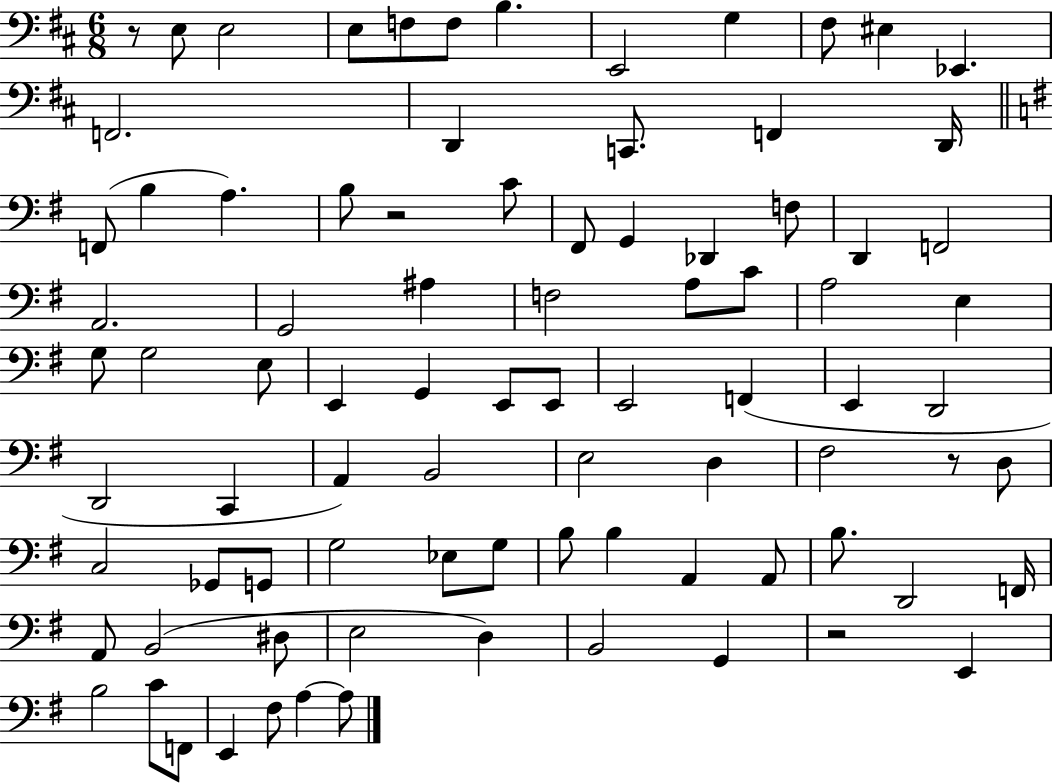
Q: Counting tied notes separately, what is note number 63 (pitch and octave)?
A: A2